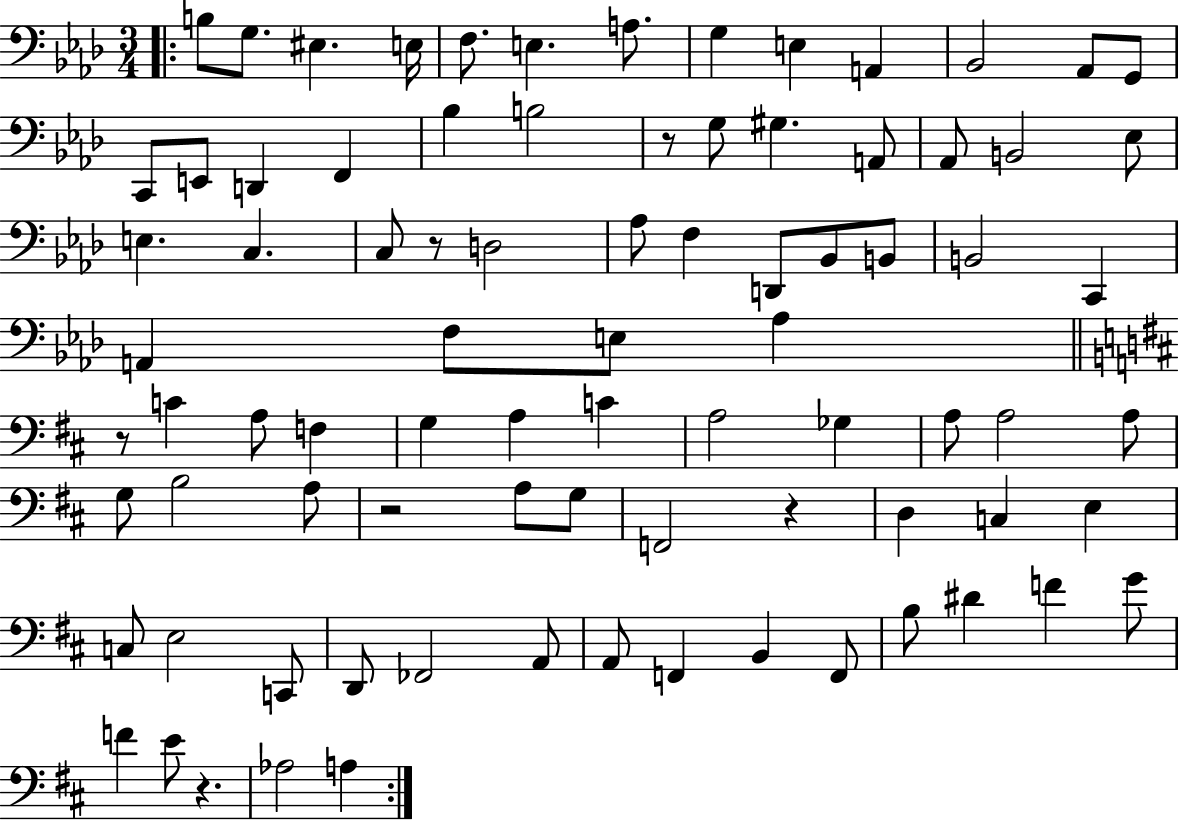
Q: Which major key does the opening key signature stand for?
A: Ab major